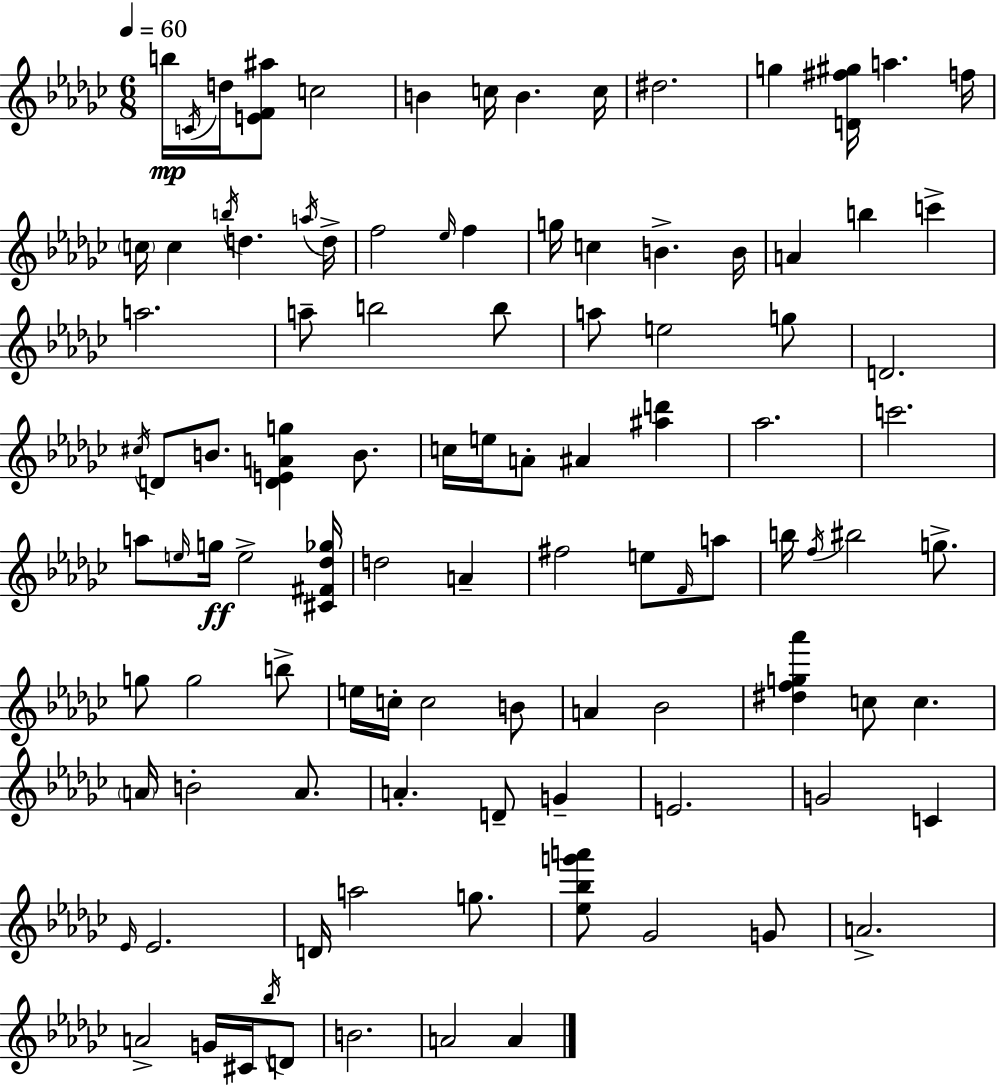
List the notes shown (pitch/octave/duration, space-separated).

B5/s {C4/s} D5/s [E4,F4,A#5]/e C5/h B4/q C5/s B4/q. C5/s D#5/h. G5/q [D4,F#5,G#5]/s A5/q. F5/s C5/s C5/q {B5/s} D5/q. {A5/s} D5/s F5/h {Eb5/s} F5/q G5/s C5/q B4/q. B4/s A4/q B5/q C6/q A5/h. A5/e B5/h B5/e A5/e E5/h G5/e D4/h. {C#5/s} D4/e B4/e. [D4,E4,A4,G5]/q B4/e. C5/s E5/s A4/e A#4/q [A#5,D6]/q Ab5/h. C6/h. A5/e {E5/s} G5/s E5/h [C#4,F#4,Db5,Gb5]/s D5/h A4/q F#5/h E5/e {F4/s} A5/e B5/s {F5/s} B#5/h G5/e. G5/e G5/h B5/e E5/s C5/s C5/h B4/e A4/q Bb4/h [D#5,F5,G5,Ab6]/q C5/e C5/q. A4/s B4/h A4/e. A4/q. D4/e G4/q E4/h. G4/h C4/q {Eb4/s} Eb4/h. D4/s A5/h G5/e. [Eb5,Bb5,G6,A6]/e Gb4/h G4/e A4/h. A4/h G4/s C#4/s {Bb5/s} D4/e B4/h. A4/h A4/q